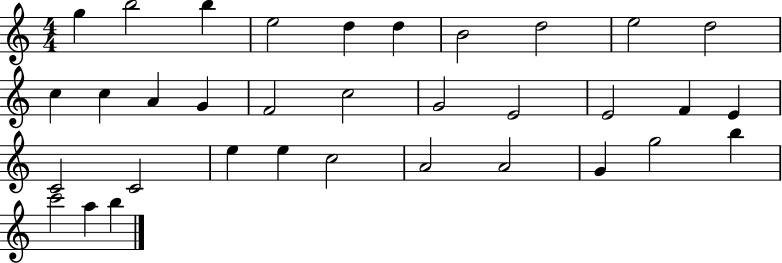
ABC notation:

X:1
T:
M:4/4
L:1/8
K:C
g2 b4 b2 | e4 d2 d2 | B4 d4 | e4 d4 |
c2 c2 A2 G2 | F4 c4 | G4 E4 | E4 F2 E2 |
C4 C4 | e2 e2 c4 | A4 A4 | G2 g4 b2 |
c'4 a2 b2 |]